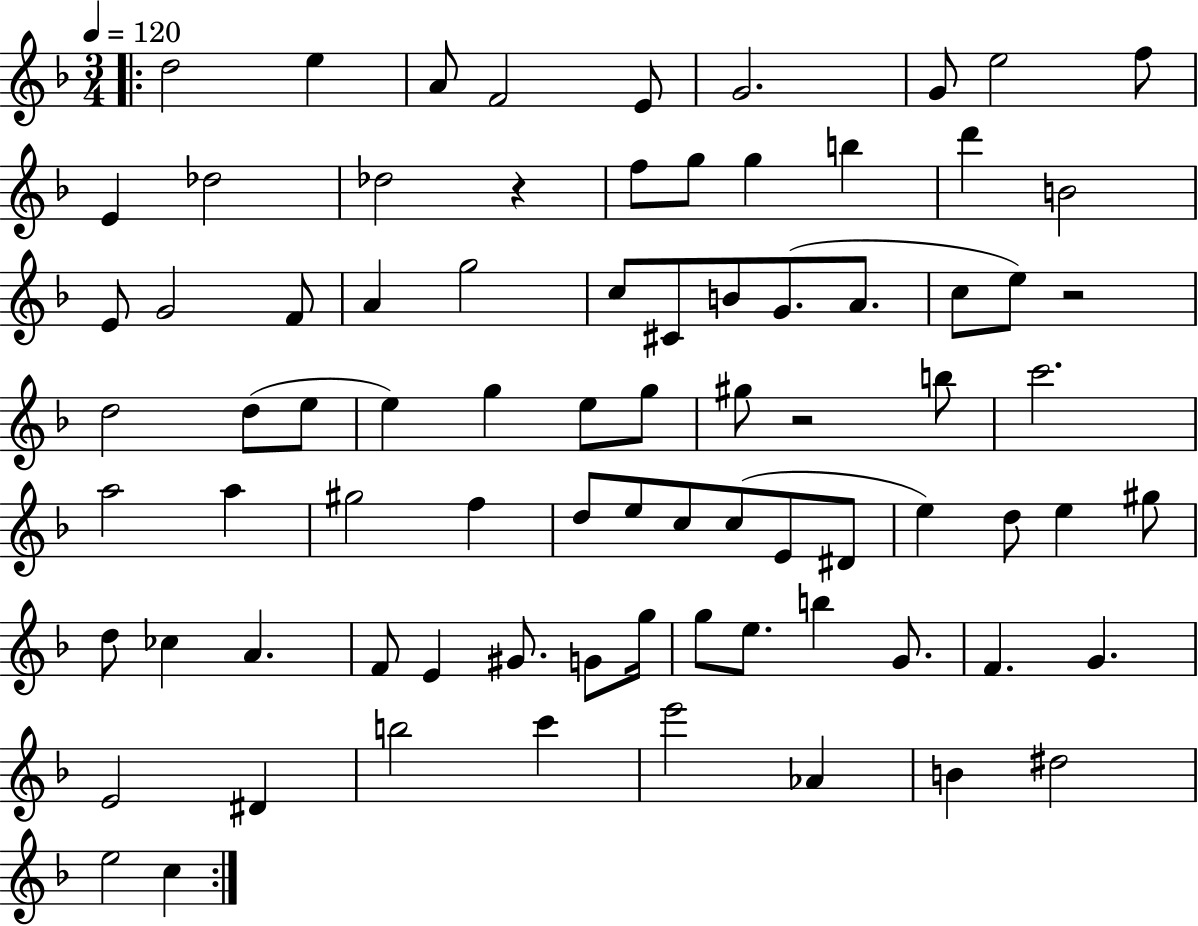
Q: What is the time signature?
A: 3/4